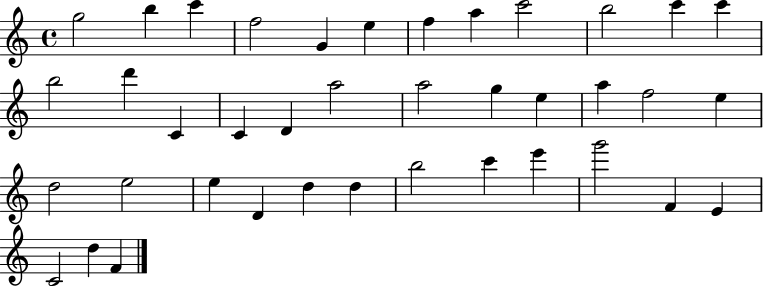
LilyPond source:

{
  \clef treble
  \time 4/4
  \defaultTimeSignature
  \key c \major
  g''2 b''4 c'''4 | f''2 g'4 e''4 | f''4 a''4 c'''2 | b''2 c'''4 c'''4 | \break b''2 d'''4 c'4 | c'4 d'4 a''2 | a''2 g''4 e''4 | a''4 f''2 e''4 | \break d''2 e''2 | e''4 d'4 d''4 d''4 | b''2 c'''4 e'''4 | g'''2 f'4 e'4 | \break c'2 d''4 f'4 | \bar "|."
}